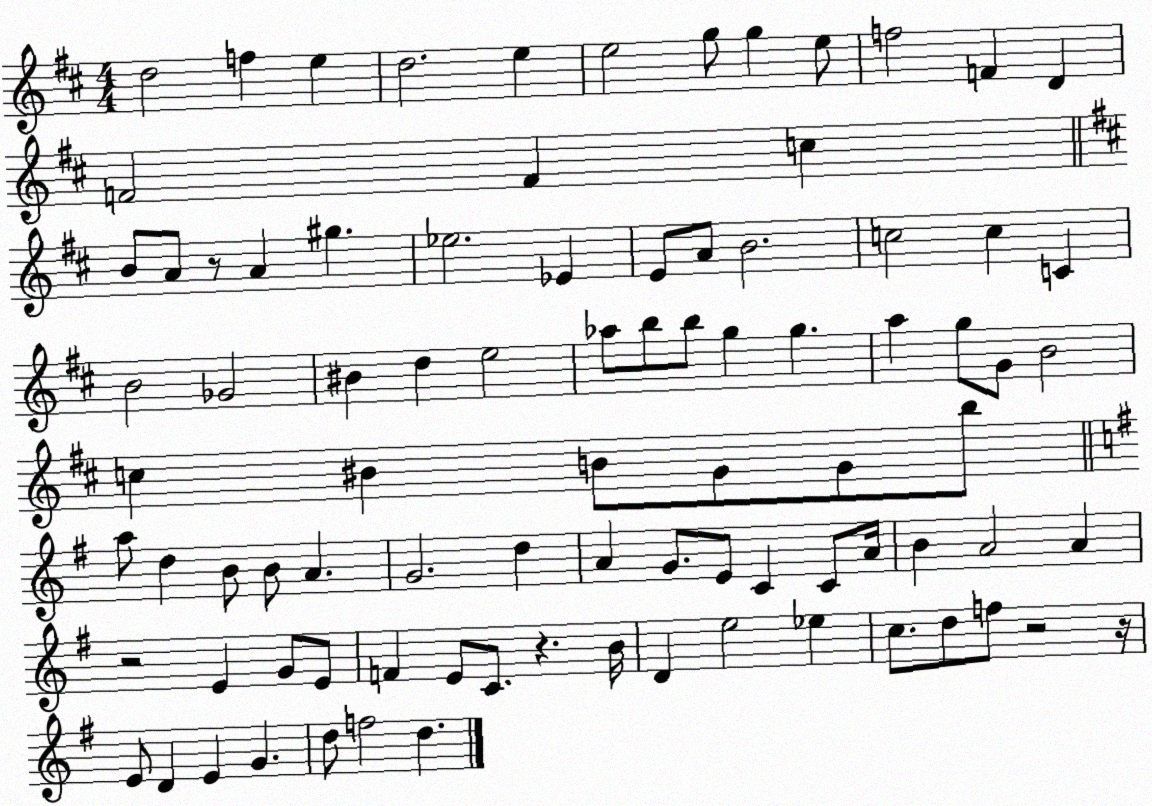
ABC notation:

X:1
T:
M:4/4
L:1/8
K:D
d4 =f2 e2 | d6 e2 | e4 g g2 e | =f4 =F2 D2 |
=F4 =F2 =c2 ||
K:Bm
B A z A2 ^g3 | _e6 _E2 | E A B6 | =c4 =c2 =C2 |
B4 _G4 | ^B2 d2 e4 | _a b b g2 g3 | a2 g G B4 |
=c2 ^B2 =B G G =b ||
K:Em
a d2 B B A3 | G6 d2 | A2 G3/2 E C2 C A/2 | B2 A4 A2 |
z4 E2 G E | =F2 E C3/2 z3 B/2 | D2 e4 _e2 | c3/2 d =f z4 z/2 |
E D2 E2 G3 | d =f4 d3 |]